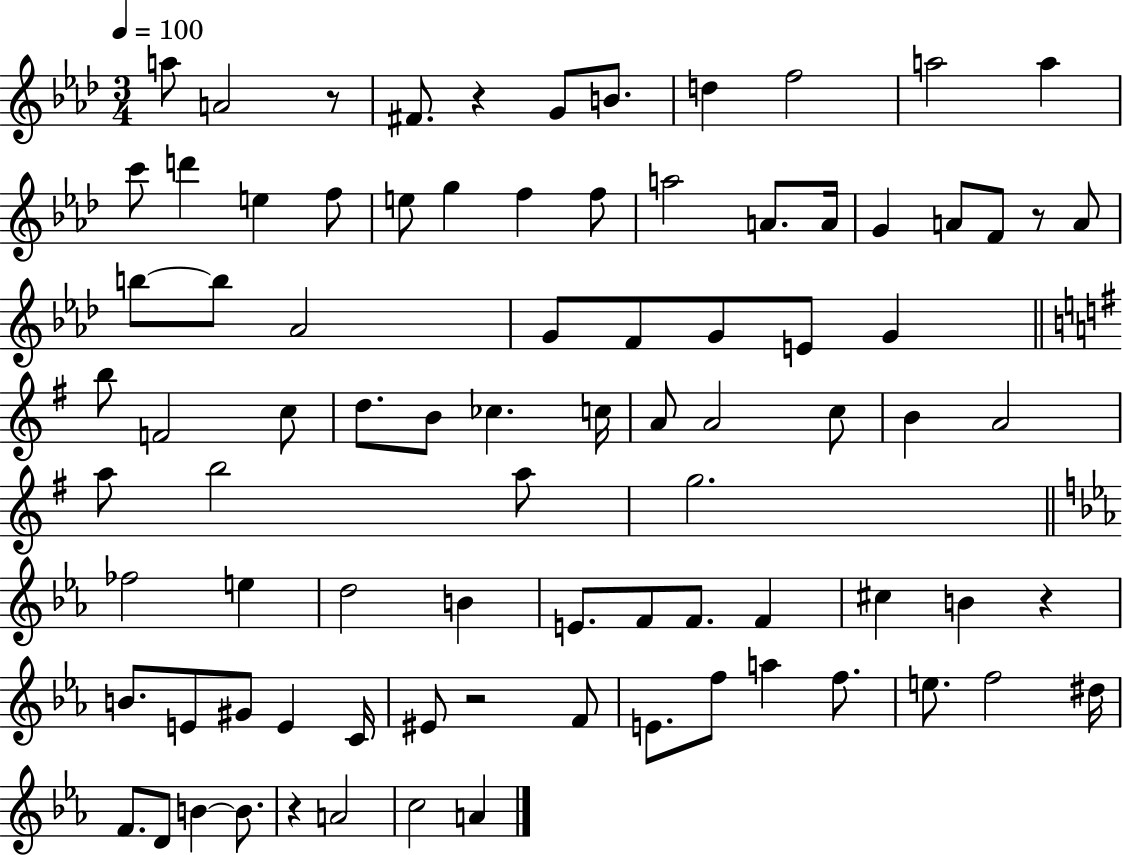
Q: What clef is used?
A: treble